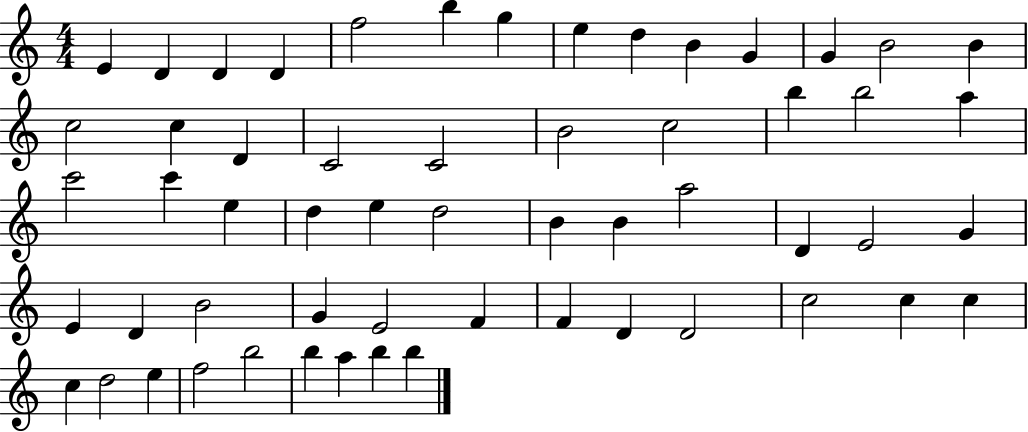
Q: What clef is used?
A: treble